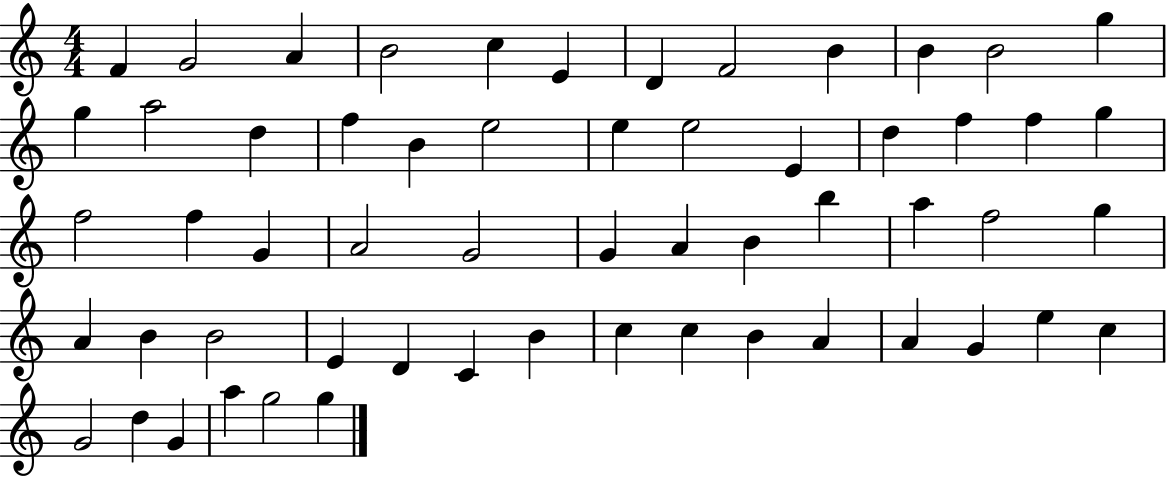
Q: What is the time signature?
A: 4/4